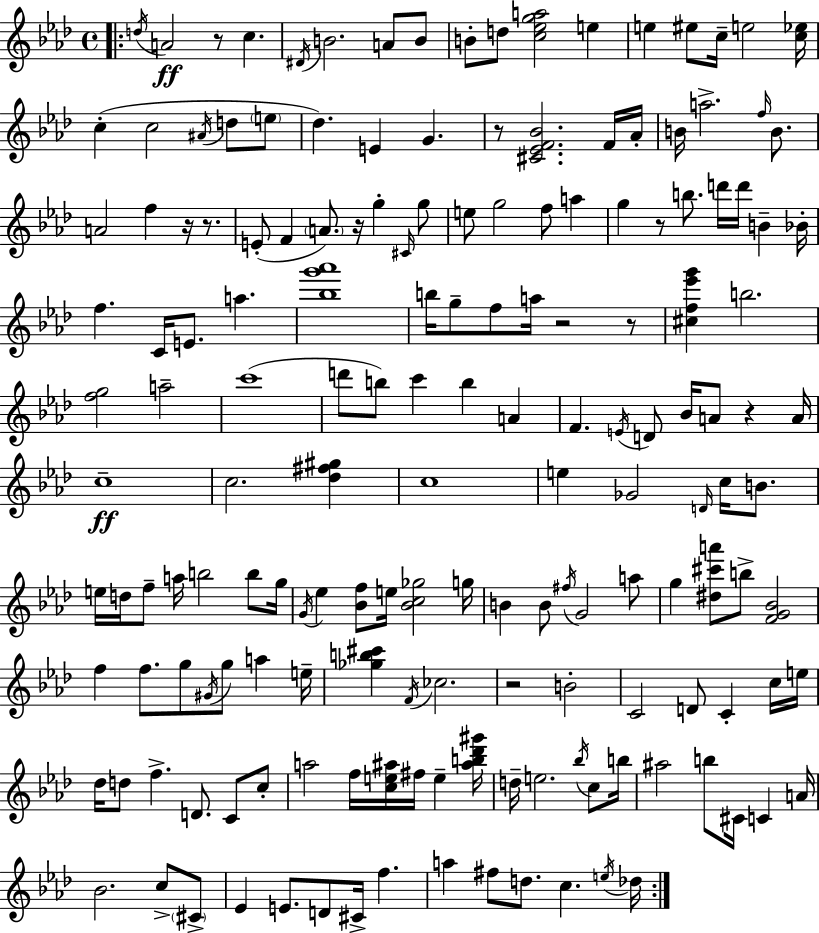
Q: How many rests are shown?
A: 10